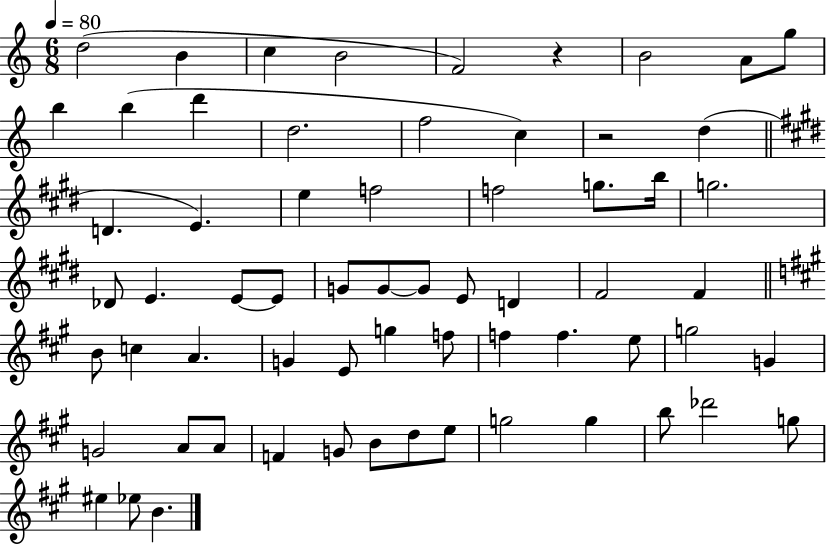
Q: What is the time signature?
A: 6/8